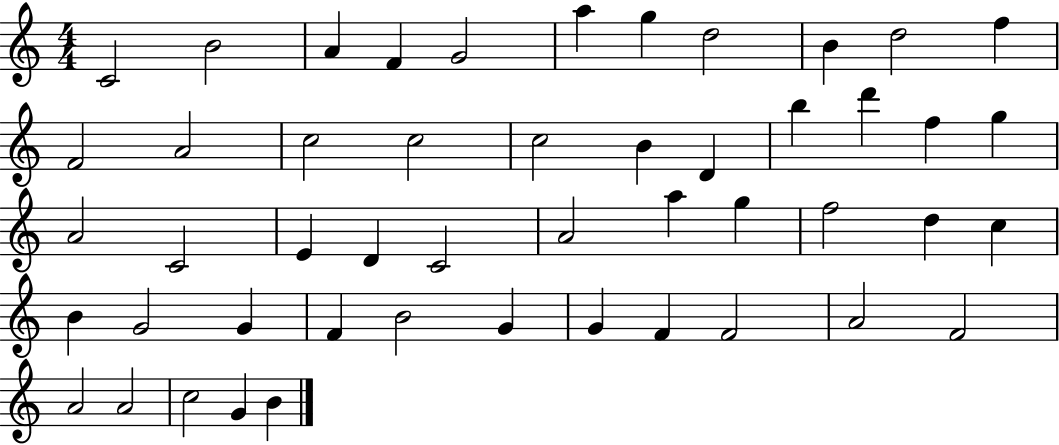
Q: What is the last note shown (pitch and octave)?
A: B4